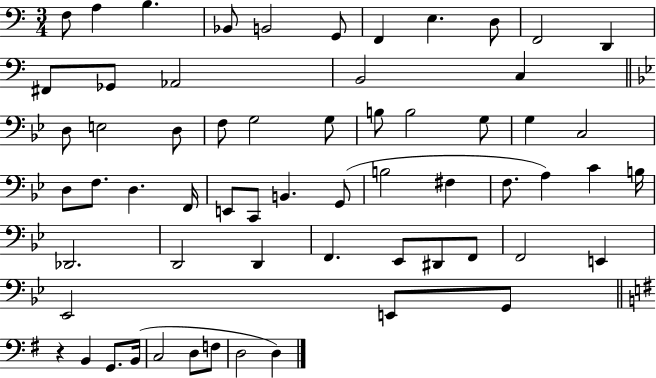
F3/e A3/q B3/q. Bb2/e B2/h G2/e F2/q E3/q. D3/e F2/h D2/q F#2/e Gb2/e Ab2/h B2/h C3/q D3/e E3/h D3/e F3/e G3/h G3/e B3/e B3/h G3/e G3/q C3/h D3/e F3/e. D3/q. F2/s E2/e C2/e B2/q. G2/e B3/h F#3/q F3/e. A3/q C4/q B3/s Db2/h. D2/h D2/q F2/q. Eb2/e D#2/e F2/e F2/h E2/q Eb2/h E2/e G2/e R/q B2/q G2/e. B2/s C3/h D3/e F3/e D3/h D3/q